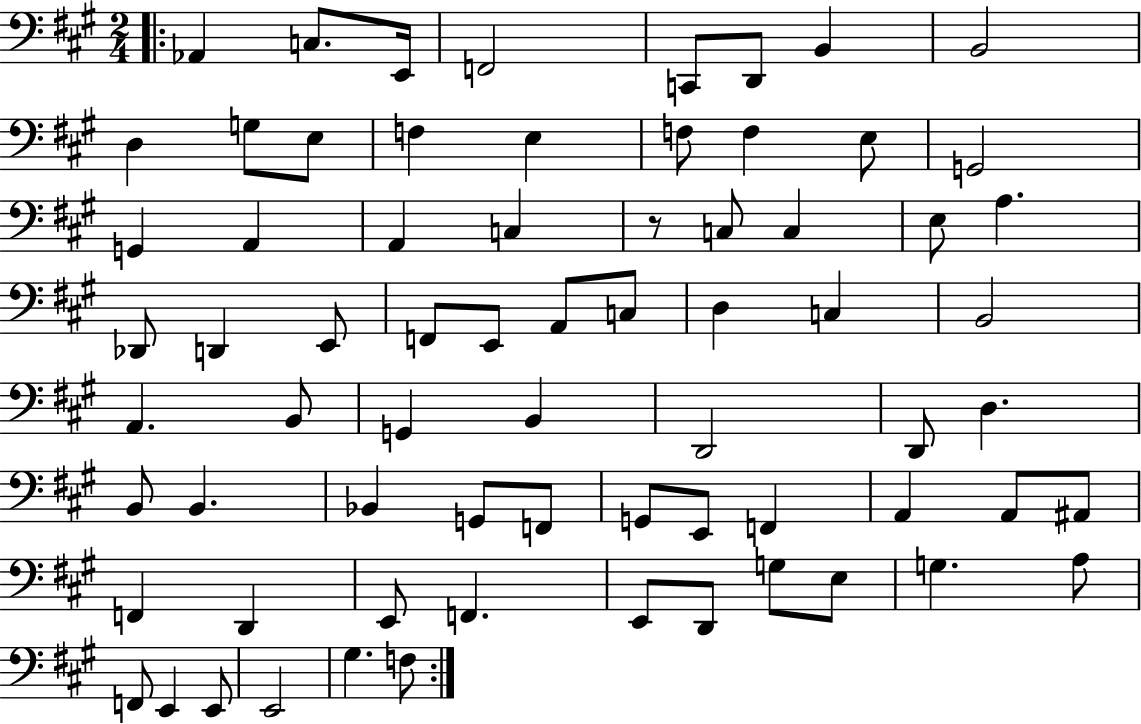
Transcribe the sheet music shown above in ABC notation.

X:1
T:
M:2/4
L:1/8
K:A clef=bass
|: _A,,2 =C,3/2 E,,/2 | =F,,4 | =C,, D,, B,,2 | B,,4 |
D,2 =G, E, | =F,2 E,2 | =F, =F,2 E, | =G,,4 |
=G,,2 A,,2 | A,,2 =C,2 | z =C, =C,2 | E, A,3 |
_D,, =D,,2 E,, | =F,, E,, A,, =C, | D,2 =C,2 | B,,4 |
A,,3 B,, | =G,,2 B,,2 | D,,4 | D,, D,3 |
B,, B,,3 | _B,,2 =G,, =F,, | =G,, E,, =F,,2 | A,,2 A,, ^A,, |
=F,,2 D,,2 | E,, =F,,3 | E,, D,, =G, E, | =G,3 A, |
=F,, E,,2 E,, | E,,4 | G,3 =F, :|